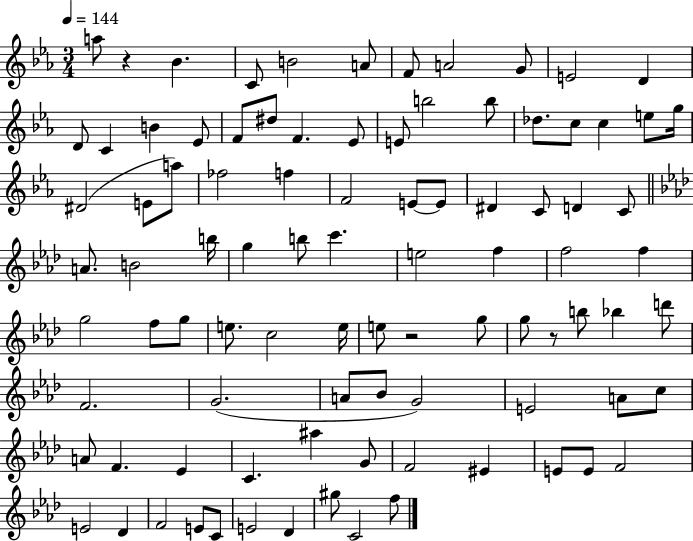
X:1
T:
M:3/4
L:1/8
Q:1/4=144
K:Eb
=a z2 B3 | C =B4 =A | F =A4 G | =E4 D2 |
D C2 =B2 E | F ^d F3 E | =E =b4 =b | _d3/2 c c2 =e g/2 |
(^D4 =E =a) | _f4 =f2 | F4 =E- =E | ^D2 C =D2 C ||
K:Ab
=A3/2 =B4 =b/2 | g2 =b c'3 | =e4 f2 | f4 f2 |
g4 f g | =e3/2 c4 =e/2 | =e z4 g | g z =b _b2 =d' |
F6 | (G6 | =A B G4) | =E4 =A c |
=A F3 E2 | C3 ^a2 G | F4 ^E2 | =E =E F4 |
=E4 D2 | F4 =E C | =E4 D2 | ^g C4 f |]